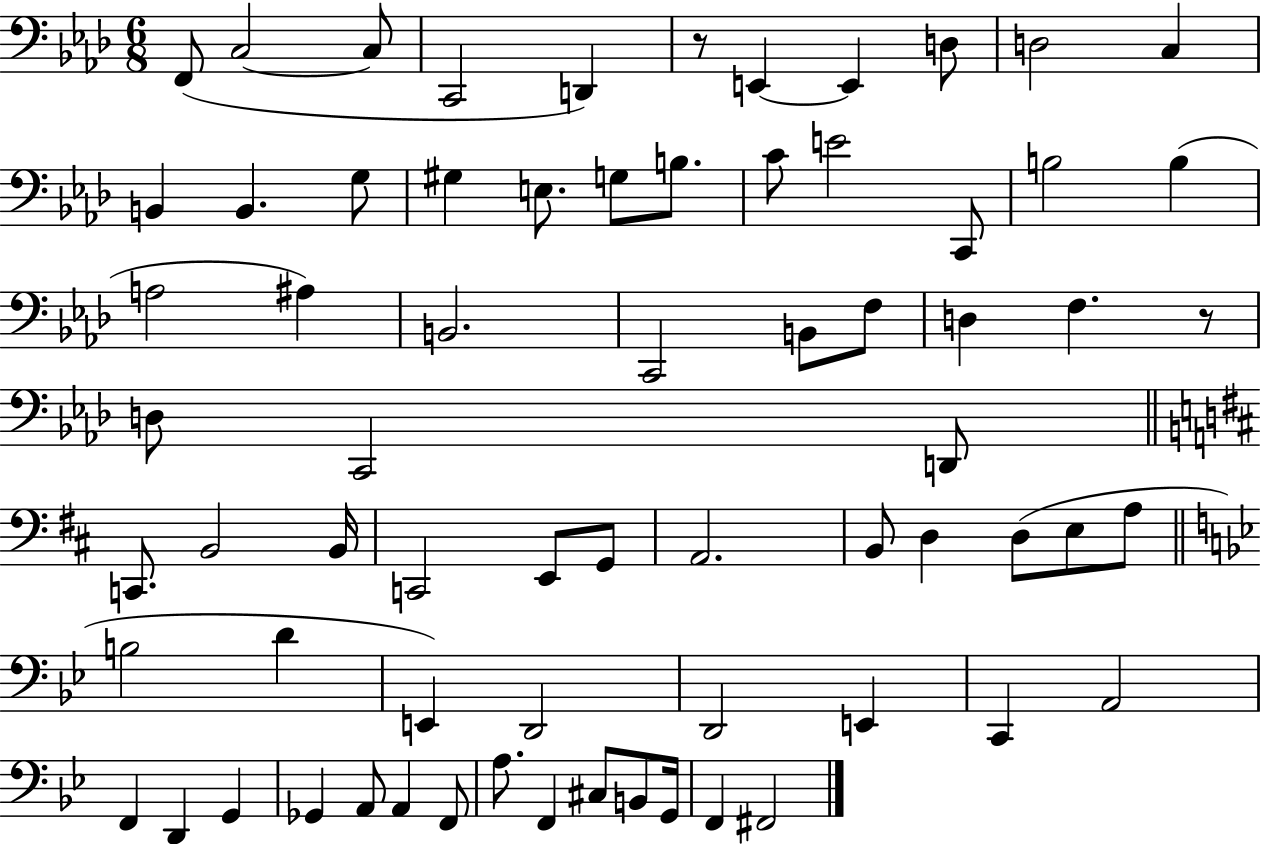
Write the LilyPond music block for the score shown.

{
  \clef bass
  \numericTimeSignature
  \time 6/8
  \key aes \major
  f,8( c2~ c8 | c,2 d,4) | r8 e,4~ e,4 d8 | d2 c4 | \break b,4 b,4. g8 | gis4 e8. g8 b8. | c'8 e'2 c,8 | b2 b4( | \break a2 ais4) | b,2. | c,2 b,8 f8 | d4 f4. r8 | \break d8 c,2 d,8 | \bar "||" \break \key b \minor c,8. b,2 b,16 | c,2 e,8 g,8 | a,2. | b,8 d4 d8( e8 a8 | \break \bar "||" \break \key g \minor b2 d'4 | e,4) d,2 | d,2 e,4 | c,4 a,2 | \break f,4 d,4 g,4 | ges,4 a,8 a,4 f,8 | a8. f,4 cis8 b,8 g,16 | f,4 fis,2 | \break \bar "|."
}